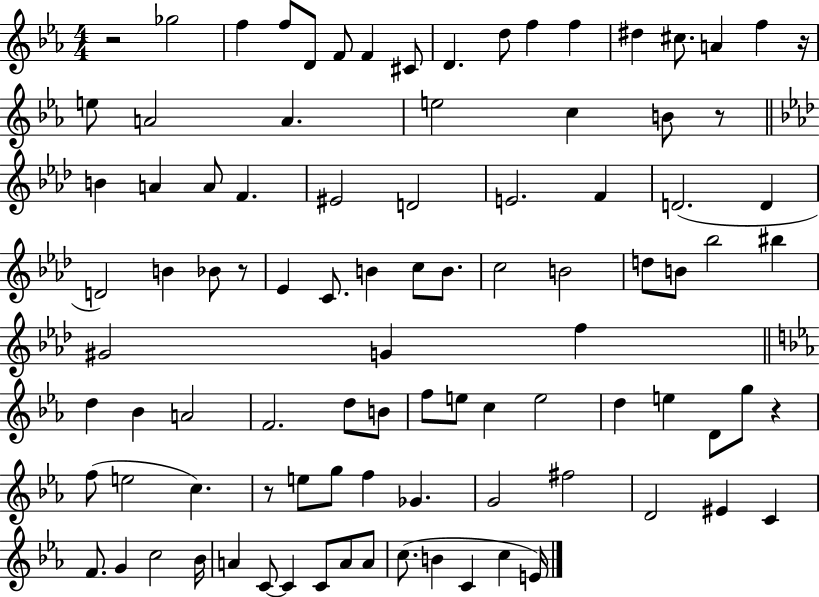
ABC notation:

X:1
T:
M:4/4
L:1/8
K:Eb
z4 _g4 | f2 f D F F2 ^C | D3 d f2 f2 | ^d2 ^c3/2 =A2 f2 z/2 |
=e =A4 =A3 | =e4 c2 =B z ||
K:Ab
=B2 =A2 =A F3 | ^E4 =D4 | =E6 F2 | (=D6 =D2 |
=D4) =B2 _B z | E2 C3/2 =B2 c =B3/2 | c4 =B4 | =d =B _b4 ^b2 |
^G4 =G2 f2 ||
K:Eb
d2 B2 =A4 | F6 d =B | f =e c2 =e4 | d2 =e2 D g z2 |
(f =e4 c3) | z =e g f2 _G3 | G4 ^f4 | D4 ^E2 C2 |
F3/2 G2 c4 B/2 | =A2 C- C2 C =A =A | (c3/2 =B2 C2 c2 =E/2) |]